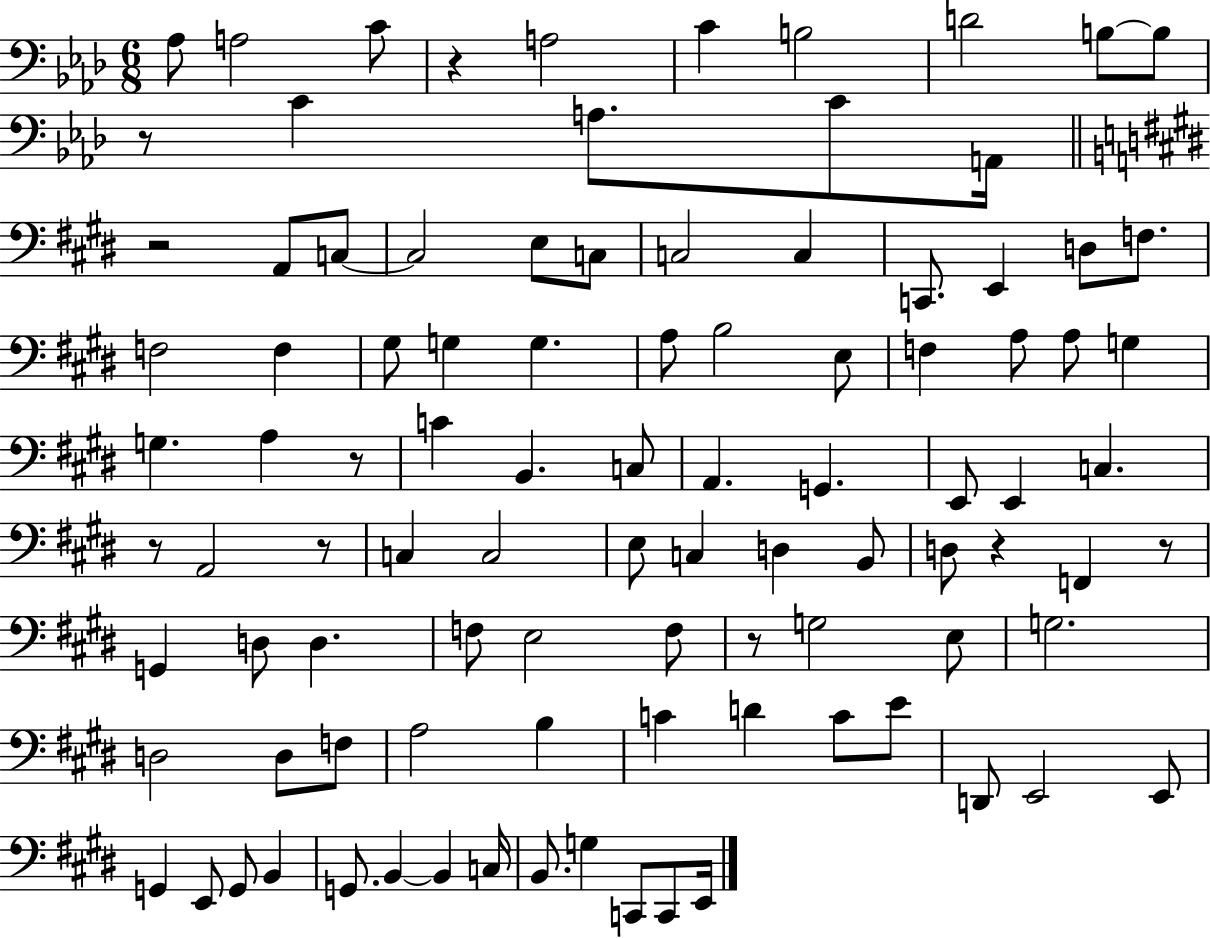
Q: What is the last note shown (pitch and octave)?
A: E2